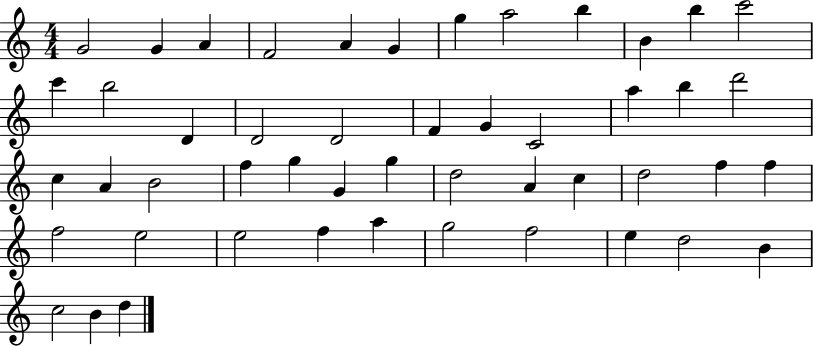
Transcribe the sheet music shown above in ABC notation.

X:1
T:
M:4/4
L:1/8
K:C
G4 G2 A2 | F4 A2 G2 | g2 a4 b2 | B2 b2 c'4 |
c'2 b4 D2 | D4 D4 | F2 G2 C4 | a2 b2 d'4 |
c2 A2 B4 | f2 g2 G2 g2 | d4 A2 c2 | d4 f2 f2 |
f4 e4 | e4 f2 a2 | g4 f4 | e2 d4 B2 |
c4 B2 d2 |]